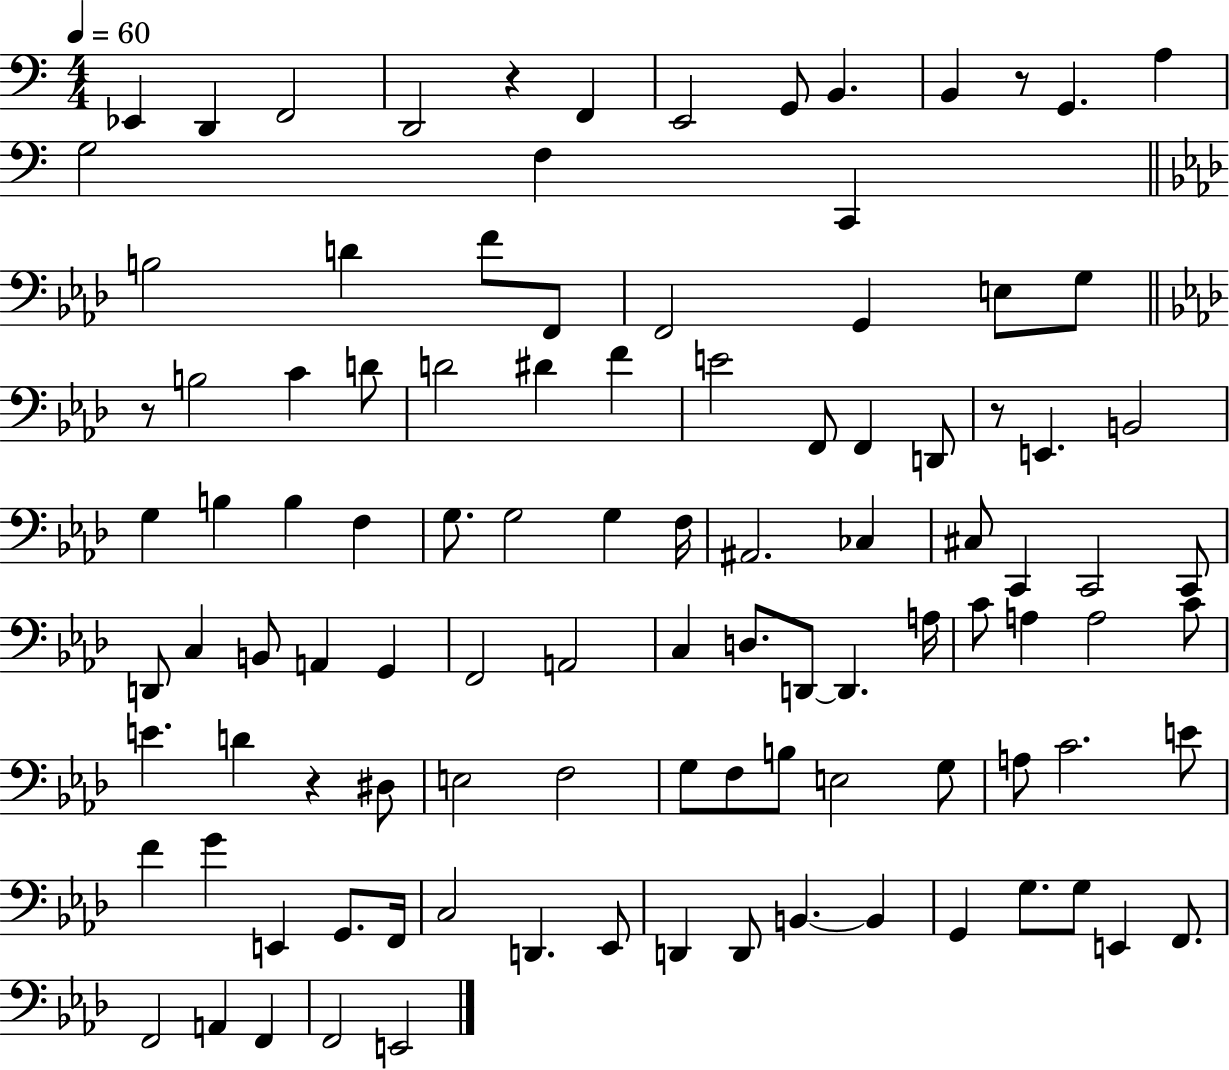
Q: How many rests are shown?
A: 5